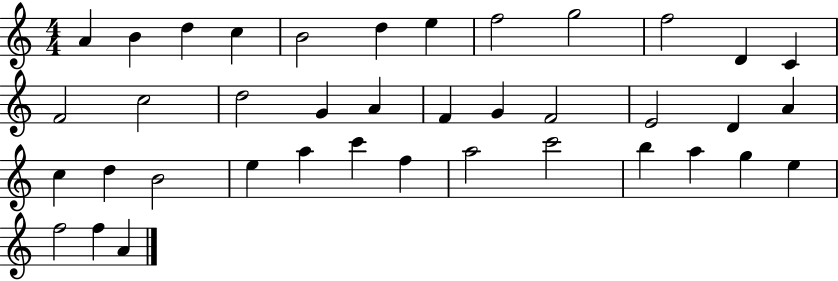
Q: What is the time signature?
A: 4/4